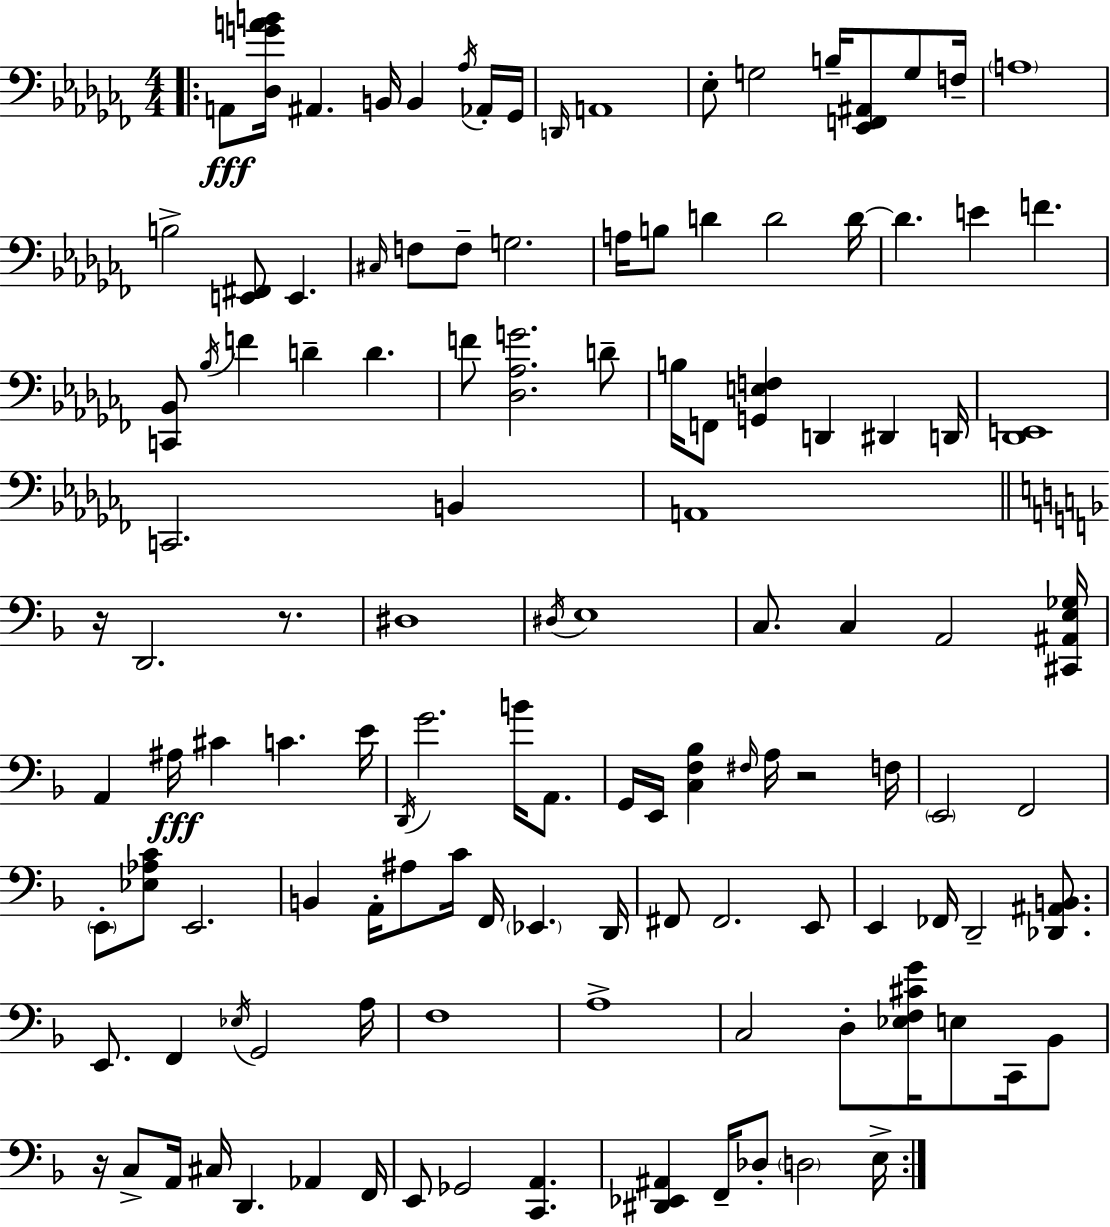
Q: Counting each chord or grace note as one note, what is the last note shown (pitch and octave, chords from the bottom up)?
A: E3